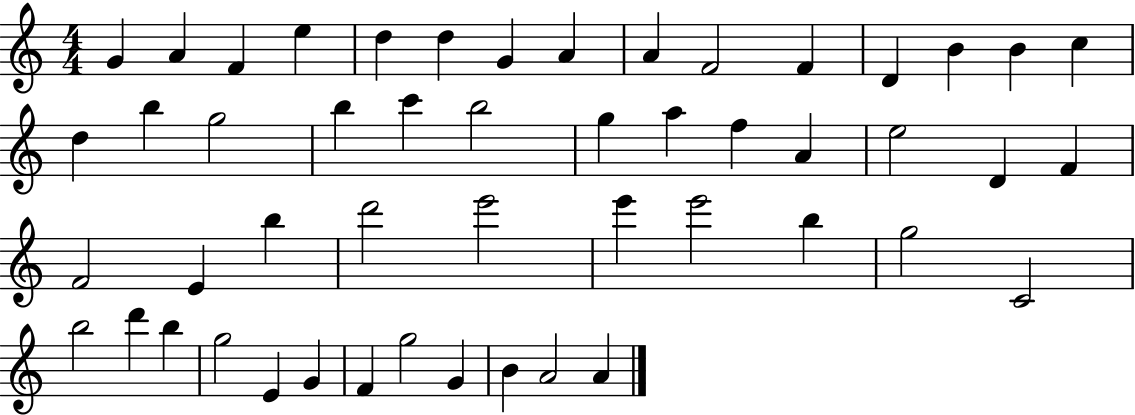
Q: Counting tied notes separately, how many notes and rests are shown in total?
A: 50